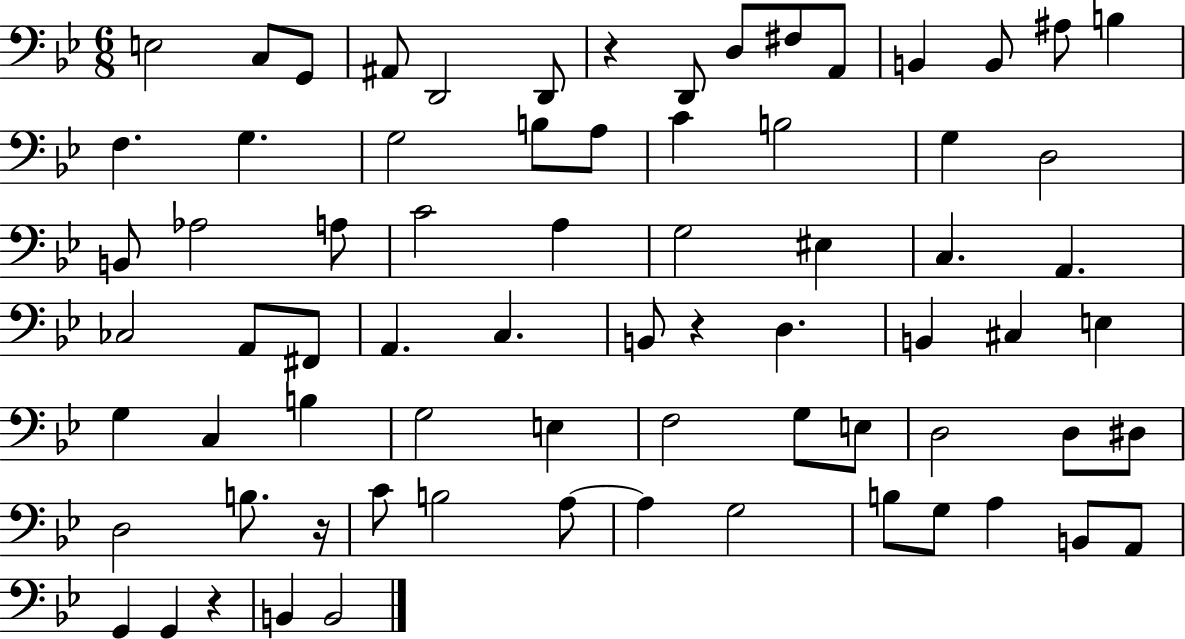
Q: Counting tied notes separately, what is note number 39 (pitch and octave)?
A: D3